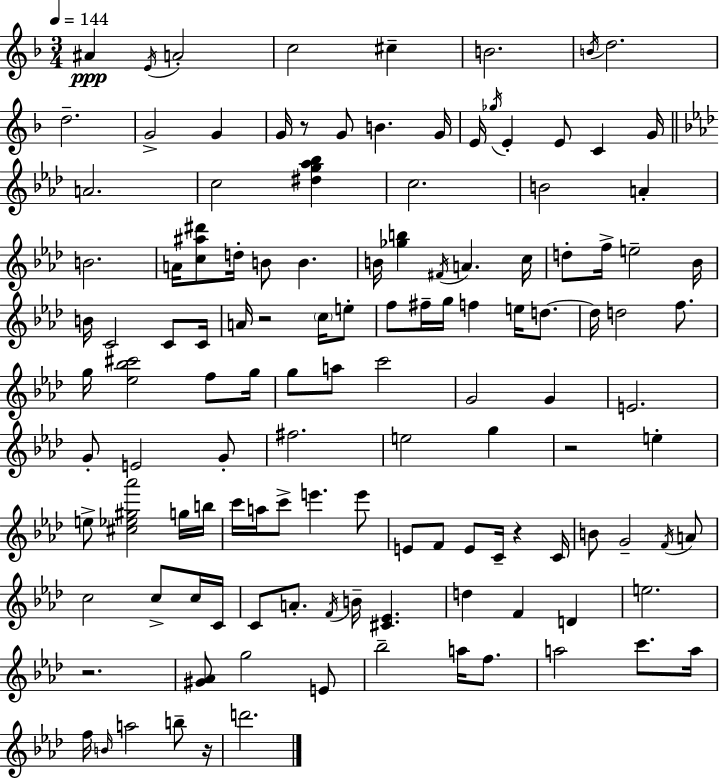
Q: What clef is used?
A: treble